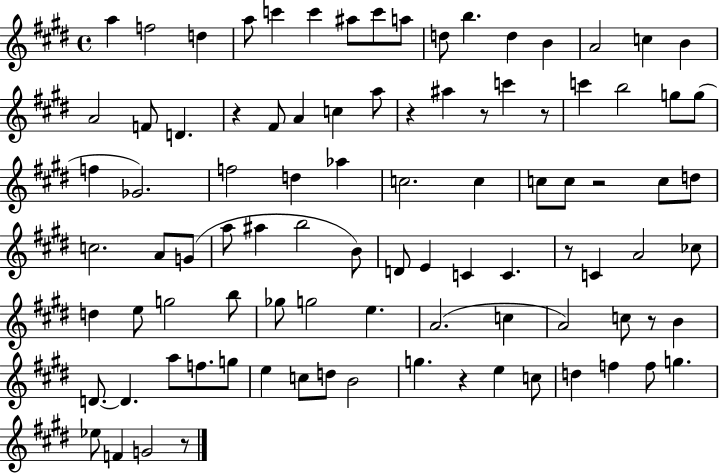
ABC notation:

X:1
T:
M:C
L:1/8
K:E
a2 =f4 =d2 | a =c'2 =c'2 ^a =c' =a | =d b3 =d2 B2 | A4 =c2 B2 |
A4 =F =D3 | z2 F A2 =c2 a | z2 ^a2 z =c'2 z | =c'2 b4 =g (=g |
=f2 _G6) | =f4 =d2 _a2 | =c6 =c2 | =c =c z4 =c =d |
=c6 A (=G | a ^a2 b4 B) | =D E2 =C2 =C3 | z =C2 A4 _c |
=d2 e =g4 b | _g =g4 e3 | (A6 =c2 | A4) =c z B2 |
=D3/2- =D3 a =f3/2 =g | e2 =c =d B4 | =g3 z2 e2 =c | =d2 =f2 =f =g3 |
_e =F2 =G4 z |]